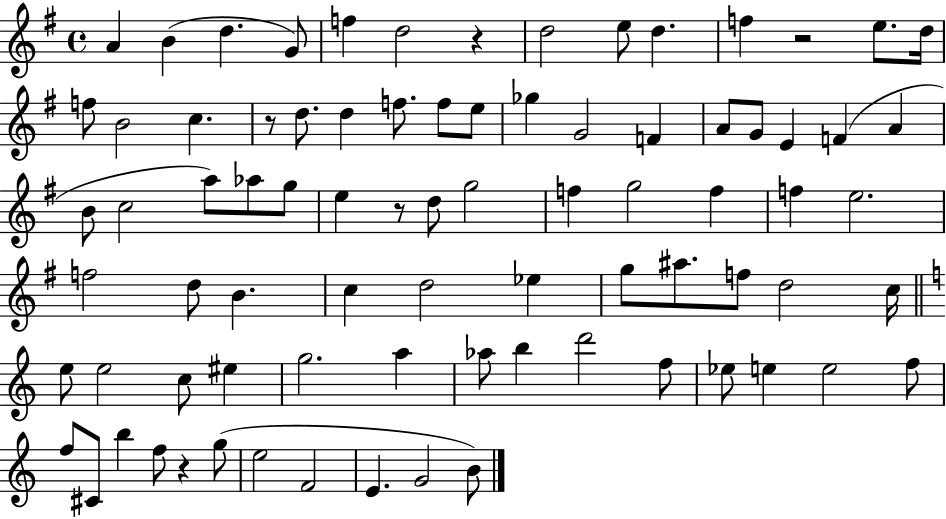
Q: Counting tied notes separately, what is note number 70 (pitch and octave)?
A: F5